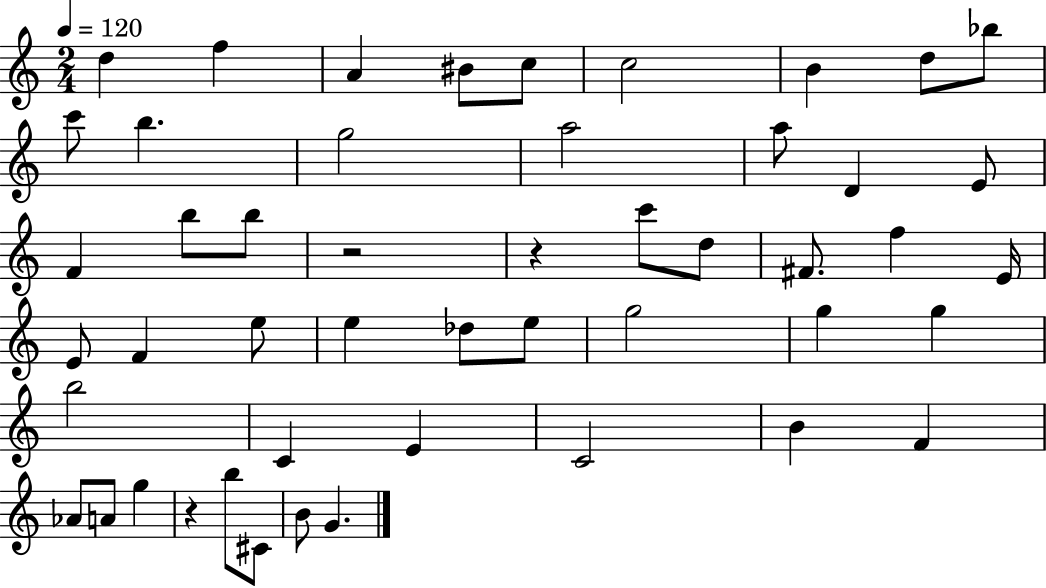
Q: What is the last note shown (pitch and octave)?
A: G4